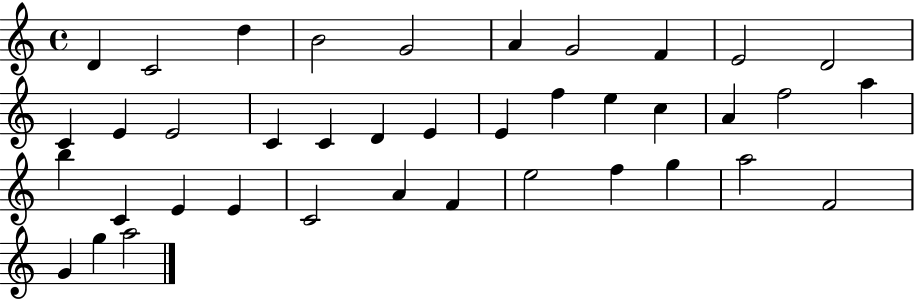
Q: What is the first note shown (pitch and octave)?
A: D4